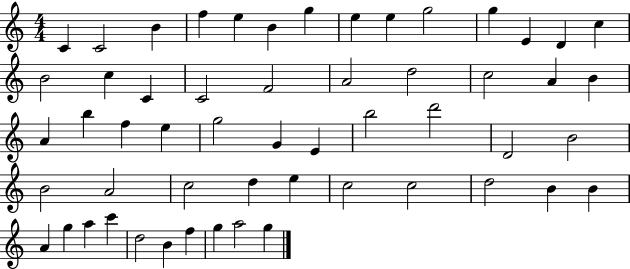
{
  \clef treble
  \numericTimeSignature
  \time 4/4
  \key c \major
  c'4 c'2 b'4 | f''4 e''4 b'4 g''4 | e''4 e''4 g''2 | g''4 e'4 d'4 c''4 | \break b'2 c''4 c'4 | c'2 f'2 | a'2 d''2 | c''2 a'4 b'4 | \break a'4 b''4 f''4 e''4 | g''2 g'4 e'4 | b''2 d'''2 | d'2 b'2 | \break b'2 a'2 | c''2 d''4 e''4 | c''2 c''2 | d''2 b'4 b'4 | \break a'4 g''4 a''4 c'''4 | d''2 b'4 f''4 | g''4 a''2 g''4 | \bar "|."
}